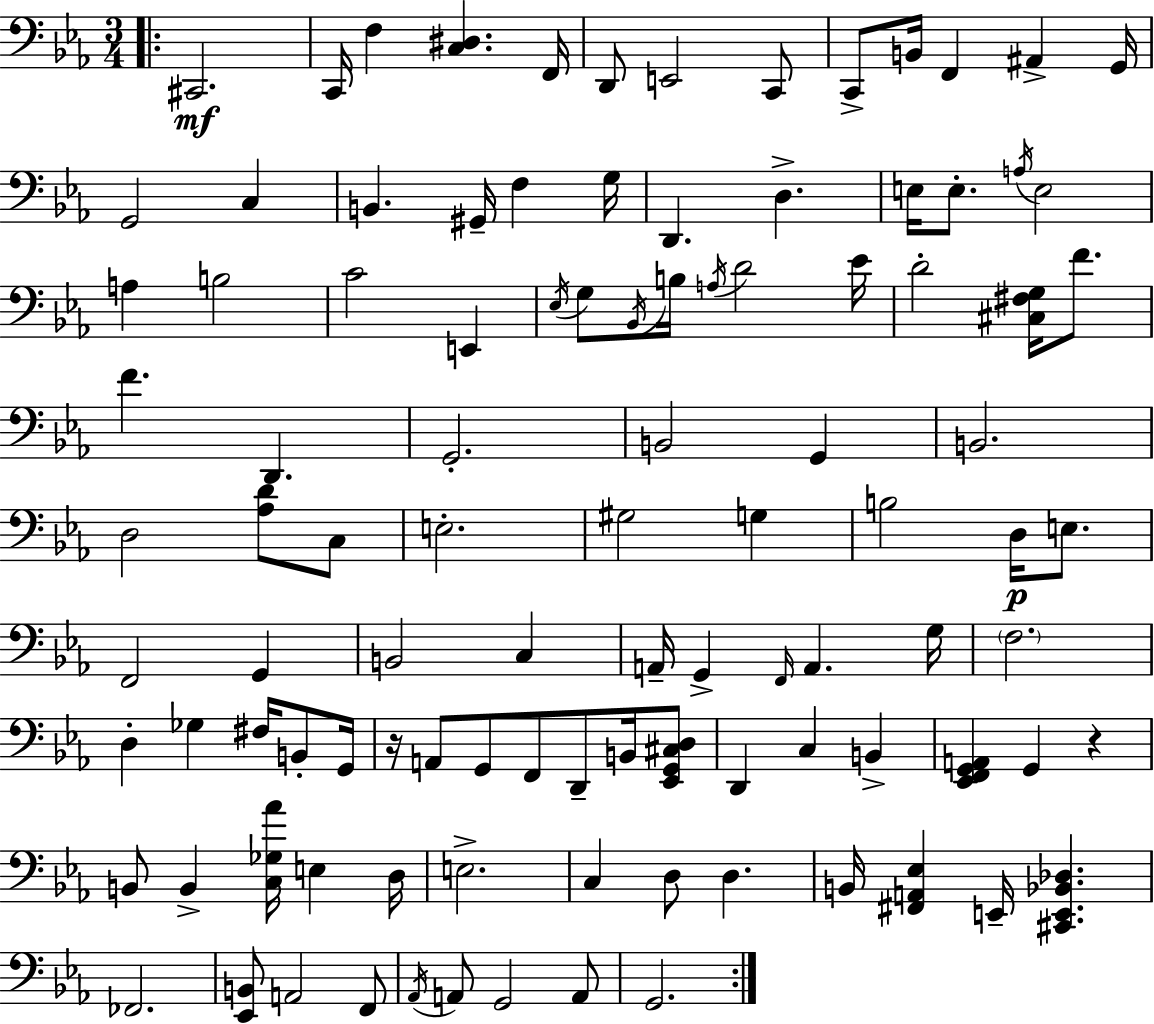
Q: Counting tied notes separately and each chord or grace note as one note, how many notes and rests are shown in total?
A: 104